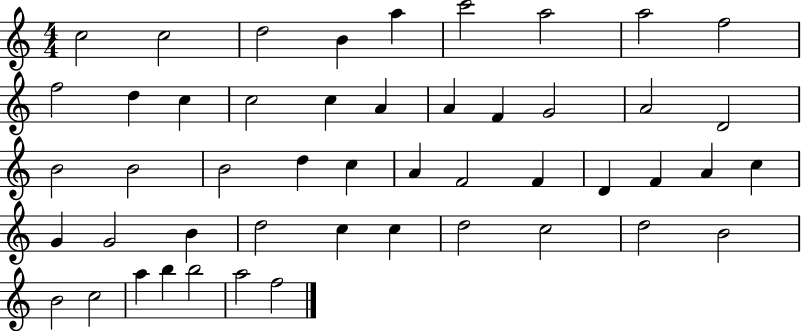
{
  \clef treble
  \numericTimeSignature
  \time 4/4
  \key c \major
  c''2 c''2 | d''2 b'4 a''4 | c'''2 a''2 | a''2 f''2 | \break f''2 d''4 c''4 | c''2 c''4 a'4 | a'4 f'4 g'2 | a'2 d'2 | \break b'2 b'2 | b'2 d''4 c''4 | a'4 f'2 f'4 | d'4 f'4 a'4 c''4 | \break g'4 g'2 b'4 | d''2 c''4 c''4 | d''2 c''2 | d''2 b'2 | \break b'2 c''2 | a''4 b''4 b''2 | a''2 f''2 | \bar "|."
}